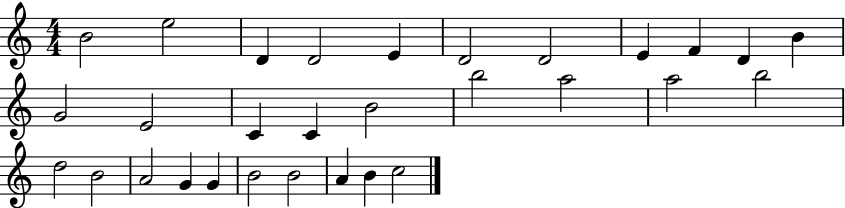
B4/h E5/h D4/q D4/h E4/q D4/h D4/h E4/q F4/q D4/q B4/q G4/h E4/h C4/q C4/q B4/h B5/h A5/h A5/h B5/h D5/h B4/h A4/h G4/q G4/q B4/h B4/h A4/q B4/q C5/h